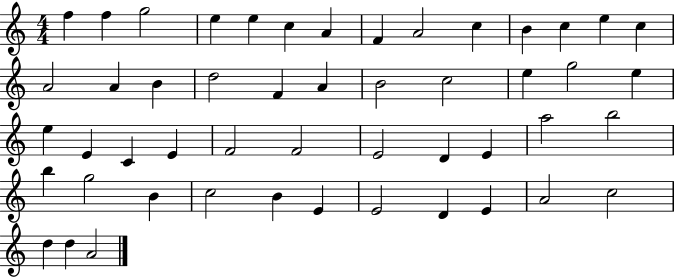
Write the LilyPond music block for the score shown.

{
  \clef treble
  \numericTimeSignature
  \time 4/4
  \key c \major
  f''4 f''4 g''2 | e''4 e''4 c''4 a'4 | f'4 a'2 c''4 | b'4 c''4 e''4 c''4 | \break a'2 a'4 b'4 | d''2 f'4 a'4 | b'2 c''2 | e''4 g''2 e''4 | \break e''4 e'4 c'4 e'4 | f'2 f'2 | e'2 d'4 e'4 | a''2 b''2 | \break b''4 g''2 b'4 | c''2 b'4 e'4 | e'2 d'4 e'4 | a'2 c''2 | \break d''4 d''4 a'2 | \bar "|."
}